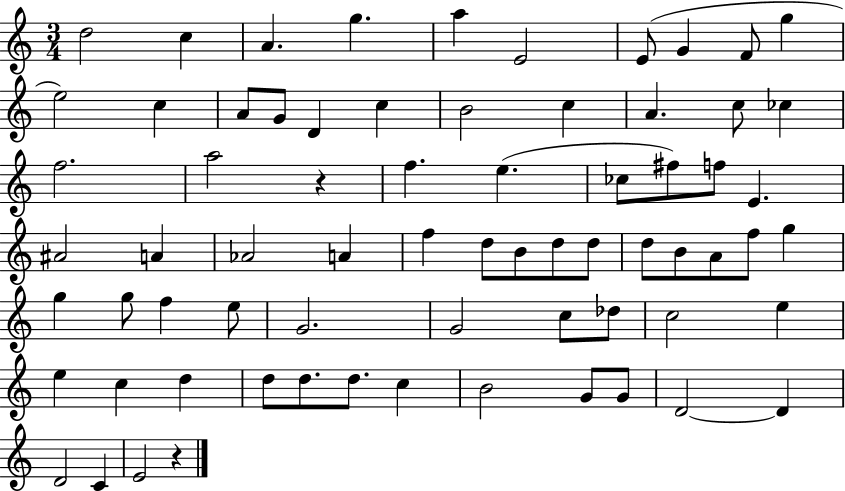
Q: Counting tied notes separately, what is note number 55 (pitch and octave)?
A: C5